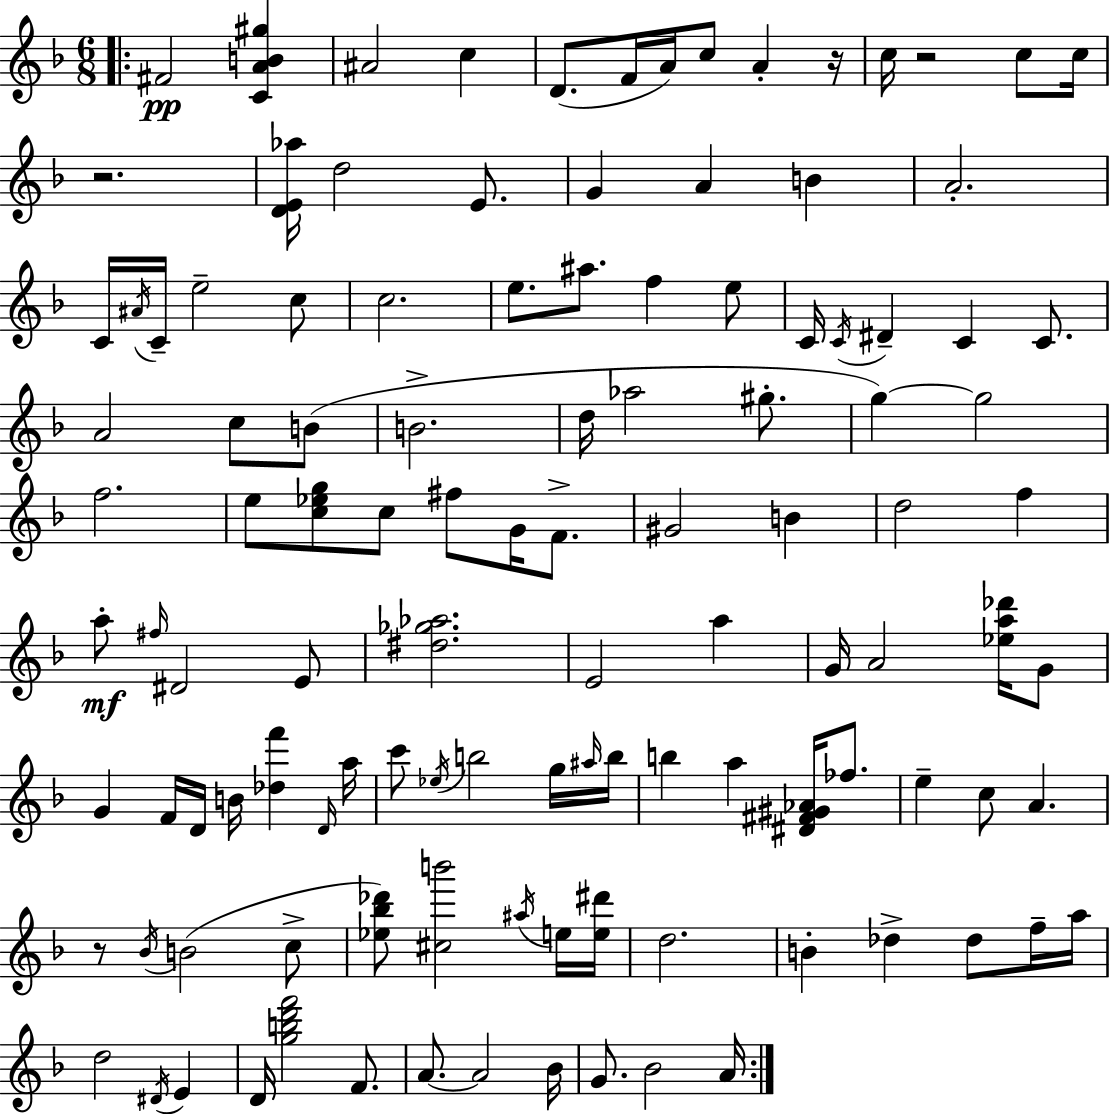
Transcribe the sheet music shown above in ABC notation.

X:1
T:
M:6/8
L:1/8
K:F
|: !pp!^F4 [CA=B^g]2 | ^A4 c2 | (D3/2 F/2 A/2) c .A2 z/2 | c/2 z4 c c/2 |
z6 | [DE_a]/2 d4 E3/2 | G2 A2 =B2 | .A6 |
C/2 {/^A/2} !tenuto!C/2 !tenuto!e4 c | c6 | e3/2 ^a3/2 f2 e | C/2 {/C/2} !tenuto!^D2 C2 C3/2 |
A4 c (=B | !accent!=B6 | d/2 _a4 .^g3/2 | g2-) g4 |
f6 | e [c_eg] c ^f G/2 !accent!=F3/2 | ^G4 =B2 | d4 f2 |
!mf!.a {^f/2} ^D4 E | [^d_g_a]6 | E4 a2 | G/2 A4 [_ea_d']/2 G |
G2 F/2 D/2 =B/2 [_df']2 {=D/2} a/2 | c' {/_e/2} =b4 g/2 {^a/2} =b/2 | =b2 a2 [^D^F^G_A]/2 _f3/2 | !tenuto!e2 c A3 |
z {/B/2} (=B4 !accent!c | [_eb_d']) [^c=b']4 {/^a/2} =e/2 [=e^d']/2 | d6 | .=B2 !accent!_d2 _d !tenuto!f/2 a/2 |
d4 {/^D/2} E2 | D/2 [g=bd'f']4 F3/2 | A3/2- A4 B/2 | G3/2 B4 A/2 :|